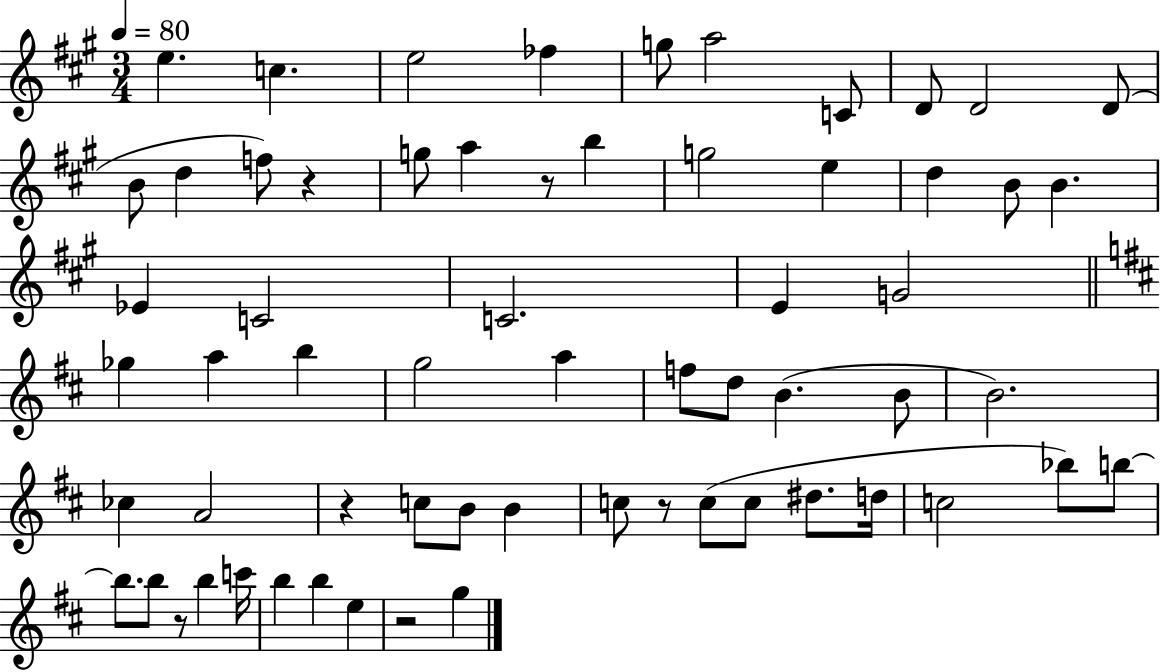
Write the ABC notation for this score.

X:1
T:
M:3/4
L:1/8
Q:1/4=80
K:A
e3 =c3 | e4 _f2 | =g a4 =C | D D4 (D |
B d2 =f) z2 | =g a2 z b2 | =g4 e2 | d2 B B3 |
_E2 =C4 | =C6 | E2 =G4 ||
K:D
_g2 a2 b2 | g4 a2 | =f d (B3 B | B6) |
_c2 A4 | z2 =c B B2 | =c z (=c =c ^d3/2 =d/2 | =c4 _b) =b- |
b3/2 b z b2 =c'/2 | b2 b2 e2 | z4 g2 |]